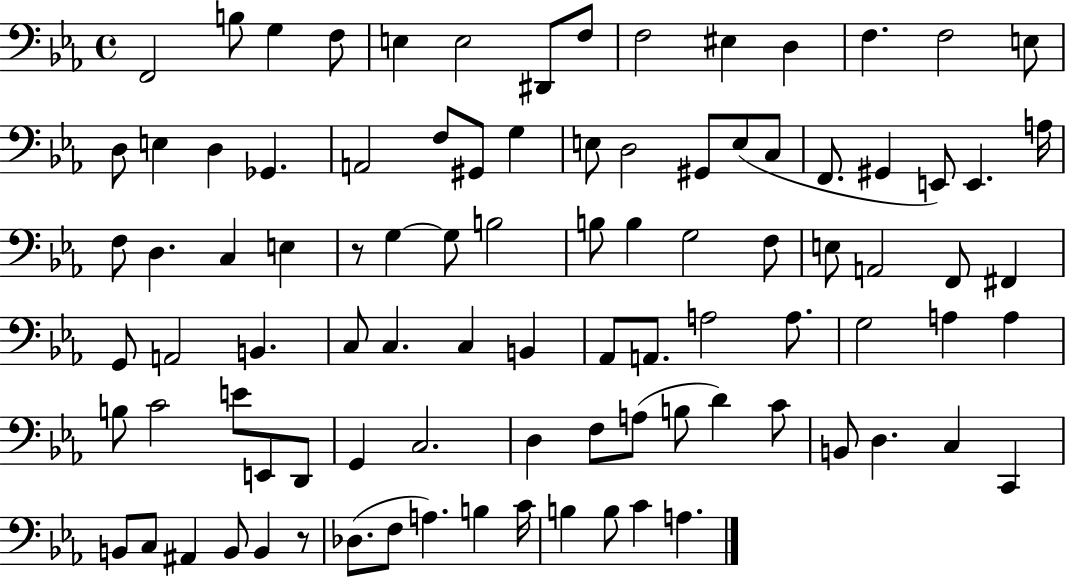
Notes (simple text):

F2/h B3/e G3/q F3/e E3/q E3/h D#2/e F3/e F3/h E#3/q D3/q F3/q. F3/h E3/e D3/e E3/q D3/q Gb2/q. A2/h F3/e G#2/e G3/q E3/e D3/h G#2/e E3/e C3/e F2/e. G#2/q E2/e E2/q. A3/s F3/e D3/q. C3/q E3/q R/e G3/q G3/e B3/h B3/e B3/q G3/h F3/e E3/e A2/h F2/e F#2/q G2/e A2/h B2/q. C3/e C3/q. C3/q B2/q Ab2/e A2/e. A3/h A3/e. G3/h A3/q A3/q B3/e C4/h E4/e E2/e D2/e G2/q C3/h. D3/q F3/e A3/e B3/e D4/q C4/e B2/e D3/q. C3/q C2/q B2/e C3/e A#2/q B2/e B2/q R/e Db3/e. F3/e A3/q. B3/q C4/s B3/q B3/e C4/q A3/q.